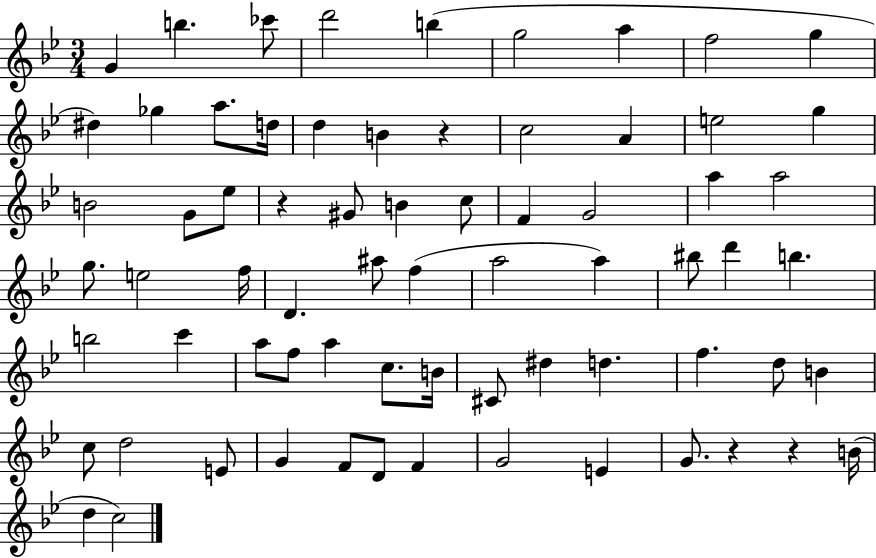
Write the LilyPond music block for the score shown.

{
  \clef treble
  \numericTimeSignature
  \time 3/4
  \key bes \major
  g'4 b''4. ces'''8 | d'''2 b''4( | g''2 a''4 | f''2 g''4 | \break dis''4) ges''4 a''8. d''16 | d''4 b'4 r4 | c''2 a'4 | e''2 g''4 | \break b'2 g'8 ees''8 | r4 gis'8 b'4 c''8 | f'4 g'2 | a''4 a''2 | \break g''8. e''2 f''16 | d'4. ais''8 f''4( | a''2 a''4) | bis''8 d'''4 b''4. | \break b''2 c'''4 | a''8 f''8 a''4 c''8. b'16 | cis'8 dis''4 d''4. | f''4. d''8 b'4 | \break c''8 d''2 e'8 | g'4 f'8 d'8 f'4 | g'2 e'4 | g'8. r4 r4 b'16( | \break d''4 c''2) | \bar "|."
}